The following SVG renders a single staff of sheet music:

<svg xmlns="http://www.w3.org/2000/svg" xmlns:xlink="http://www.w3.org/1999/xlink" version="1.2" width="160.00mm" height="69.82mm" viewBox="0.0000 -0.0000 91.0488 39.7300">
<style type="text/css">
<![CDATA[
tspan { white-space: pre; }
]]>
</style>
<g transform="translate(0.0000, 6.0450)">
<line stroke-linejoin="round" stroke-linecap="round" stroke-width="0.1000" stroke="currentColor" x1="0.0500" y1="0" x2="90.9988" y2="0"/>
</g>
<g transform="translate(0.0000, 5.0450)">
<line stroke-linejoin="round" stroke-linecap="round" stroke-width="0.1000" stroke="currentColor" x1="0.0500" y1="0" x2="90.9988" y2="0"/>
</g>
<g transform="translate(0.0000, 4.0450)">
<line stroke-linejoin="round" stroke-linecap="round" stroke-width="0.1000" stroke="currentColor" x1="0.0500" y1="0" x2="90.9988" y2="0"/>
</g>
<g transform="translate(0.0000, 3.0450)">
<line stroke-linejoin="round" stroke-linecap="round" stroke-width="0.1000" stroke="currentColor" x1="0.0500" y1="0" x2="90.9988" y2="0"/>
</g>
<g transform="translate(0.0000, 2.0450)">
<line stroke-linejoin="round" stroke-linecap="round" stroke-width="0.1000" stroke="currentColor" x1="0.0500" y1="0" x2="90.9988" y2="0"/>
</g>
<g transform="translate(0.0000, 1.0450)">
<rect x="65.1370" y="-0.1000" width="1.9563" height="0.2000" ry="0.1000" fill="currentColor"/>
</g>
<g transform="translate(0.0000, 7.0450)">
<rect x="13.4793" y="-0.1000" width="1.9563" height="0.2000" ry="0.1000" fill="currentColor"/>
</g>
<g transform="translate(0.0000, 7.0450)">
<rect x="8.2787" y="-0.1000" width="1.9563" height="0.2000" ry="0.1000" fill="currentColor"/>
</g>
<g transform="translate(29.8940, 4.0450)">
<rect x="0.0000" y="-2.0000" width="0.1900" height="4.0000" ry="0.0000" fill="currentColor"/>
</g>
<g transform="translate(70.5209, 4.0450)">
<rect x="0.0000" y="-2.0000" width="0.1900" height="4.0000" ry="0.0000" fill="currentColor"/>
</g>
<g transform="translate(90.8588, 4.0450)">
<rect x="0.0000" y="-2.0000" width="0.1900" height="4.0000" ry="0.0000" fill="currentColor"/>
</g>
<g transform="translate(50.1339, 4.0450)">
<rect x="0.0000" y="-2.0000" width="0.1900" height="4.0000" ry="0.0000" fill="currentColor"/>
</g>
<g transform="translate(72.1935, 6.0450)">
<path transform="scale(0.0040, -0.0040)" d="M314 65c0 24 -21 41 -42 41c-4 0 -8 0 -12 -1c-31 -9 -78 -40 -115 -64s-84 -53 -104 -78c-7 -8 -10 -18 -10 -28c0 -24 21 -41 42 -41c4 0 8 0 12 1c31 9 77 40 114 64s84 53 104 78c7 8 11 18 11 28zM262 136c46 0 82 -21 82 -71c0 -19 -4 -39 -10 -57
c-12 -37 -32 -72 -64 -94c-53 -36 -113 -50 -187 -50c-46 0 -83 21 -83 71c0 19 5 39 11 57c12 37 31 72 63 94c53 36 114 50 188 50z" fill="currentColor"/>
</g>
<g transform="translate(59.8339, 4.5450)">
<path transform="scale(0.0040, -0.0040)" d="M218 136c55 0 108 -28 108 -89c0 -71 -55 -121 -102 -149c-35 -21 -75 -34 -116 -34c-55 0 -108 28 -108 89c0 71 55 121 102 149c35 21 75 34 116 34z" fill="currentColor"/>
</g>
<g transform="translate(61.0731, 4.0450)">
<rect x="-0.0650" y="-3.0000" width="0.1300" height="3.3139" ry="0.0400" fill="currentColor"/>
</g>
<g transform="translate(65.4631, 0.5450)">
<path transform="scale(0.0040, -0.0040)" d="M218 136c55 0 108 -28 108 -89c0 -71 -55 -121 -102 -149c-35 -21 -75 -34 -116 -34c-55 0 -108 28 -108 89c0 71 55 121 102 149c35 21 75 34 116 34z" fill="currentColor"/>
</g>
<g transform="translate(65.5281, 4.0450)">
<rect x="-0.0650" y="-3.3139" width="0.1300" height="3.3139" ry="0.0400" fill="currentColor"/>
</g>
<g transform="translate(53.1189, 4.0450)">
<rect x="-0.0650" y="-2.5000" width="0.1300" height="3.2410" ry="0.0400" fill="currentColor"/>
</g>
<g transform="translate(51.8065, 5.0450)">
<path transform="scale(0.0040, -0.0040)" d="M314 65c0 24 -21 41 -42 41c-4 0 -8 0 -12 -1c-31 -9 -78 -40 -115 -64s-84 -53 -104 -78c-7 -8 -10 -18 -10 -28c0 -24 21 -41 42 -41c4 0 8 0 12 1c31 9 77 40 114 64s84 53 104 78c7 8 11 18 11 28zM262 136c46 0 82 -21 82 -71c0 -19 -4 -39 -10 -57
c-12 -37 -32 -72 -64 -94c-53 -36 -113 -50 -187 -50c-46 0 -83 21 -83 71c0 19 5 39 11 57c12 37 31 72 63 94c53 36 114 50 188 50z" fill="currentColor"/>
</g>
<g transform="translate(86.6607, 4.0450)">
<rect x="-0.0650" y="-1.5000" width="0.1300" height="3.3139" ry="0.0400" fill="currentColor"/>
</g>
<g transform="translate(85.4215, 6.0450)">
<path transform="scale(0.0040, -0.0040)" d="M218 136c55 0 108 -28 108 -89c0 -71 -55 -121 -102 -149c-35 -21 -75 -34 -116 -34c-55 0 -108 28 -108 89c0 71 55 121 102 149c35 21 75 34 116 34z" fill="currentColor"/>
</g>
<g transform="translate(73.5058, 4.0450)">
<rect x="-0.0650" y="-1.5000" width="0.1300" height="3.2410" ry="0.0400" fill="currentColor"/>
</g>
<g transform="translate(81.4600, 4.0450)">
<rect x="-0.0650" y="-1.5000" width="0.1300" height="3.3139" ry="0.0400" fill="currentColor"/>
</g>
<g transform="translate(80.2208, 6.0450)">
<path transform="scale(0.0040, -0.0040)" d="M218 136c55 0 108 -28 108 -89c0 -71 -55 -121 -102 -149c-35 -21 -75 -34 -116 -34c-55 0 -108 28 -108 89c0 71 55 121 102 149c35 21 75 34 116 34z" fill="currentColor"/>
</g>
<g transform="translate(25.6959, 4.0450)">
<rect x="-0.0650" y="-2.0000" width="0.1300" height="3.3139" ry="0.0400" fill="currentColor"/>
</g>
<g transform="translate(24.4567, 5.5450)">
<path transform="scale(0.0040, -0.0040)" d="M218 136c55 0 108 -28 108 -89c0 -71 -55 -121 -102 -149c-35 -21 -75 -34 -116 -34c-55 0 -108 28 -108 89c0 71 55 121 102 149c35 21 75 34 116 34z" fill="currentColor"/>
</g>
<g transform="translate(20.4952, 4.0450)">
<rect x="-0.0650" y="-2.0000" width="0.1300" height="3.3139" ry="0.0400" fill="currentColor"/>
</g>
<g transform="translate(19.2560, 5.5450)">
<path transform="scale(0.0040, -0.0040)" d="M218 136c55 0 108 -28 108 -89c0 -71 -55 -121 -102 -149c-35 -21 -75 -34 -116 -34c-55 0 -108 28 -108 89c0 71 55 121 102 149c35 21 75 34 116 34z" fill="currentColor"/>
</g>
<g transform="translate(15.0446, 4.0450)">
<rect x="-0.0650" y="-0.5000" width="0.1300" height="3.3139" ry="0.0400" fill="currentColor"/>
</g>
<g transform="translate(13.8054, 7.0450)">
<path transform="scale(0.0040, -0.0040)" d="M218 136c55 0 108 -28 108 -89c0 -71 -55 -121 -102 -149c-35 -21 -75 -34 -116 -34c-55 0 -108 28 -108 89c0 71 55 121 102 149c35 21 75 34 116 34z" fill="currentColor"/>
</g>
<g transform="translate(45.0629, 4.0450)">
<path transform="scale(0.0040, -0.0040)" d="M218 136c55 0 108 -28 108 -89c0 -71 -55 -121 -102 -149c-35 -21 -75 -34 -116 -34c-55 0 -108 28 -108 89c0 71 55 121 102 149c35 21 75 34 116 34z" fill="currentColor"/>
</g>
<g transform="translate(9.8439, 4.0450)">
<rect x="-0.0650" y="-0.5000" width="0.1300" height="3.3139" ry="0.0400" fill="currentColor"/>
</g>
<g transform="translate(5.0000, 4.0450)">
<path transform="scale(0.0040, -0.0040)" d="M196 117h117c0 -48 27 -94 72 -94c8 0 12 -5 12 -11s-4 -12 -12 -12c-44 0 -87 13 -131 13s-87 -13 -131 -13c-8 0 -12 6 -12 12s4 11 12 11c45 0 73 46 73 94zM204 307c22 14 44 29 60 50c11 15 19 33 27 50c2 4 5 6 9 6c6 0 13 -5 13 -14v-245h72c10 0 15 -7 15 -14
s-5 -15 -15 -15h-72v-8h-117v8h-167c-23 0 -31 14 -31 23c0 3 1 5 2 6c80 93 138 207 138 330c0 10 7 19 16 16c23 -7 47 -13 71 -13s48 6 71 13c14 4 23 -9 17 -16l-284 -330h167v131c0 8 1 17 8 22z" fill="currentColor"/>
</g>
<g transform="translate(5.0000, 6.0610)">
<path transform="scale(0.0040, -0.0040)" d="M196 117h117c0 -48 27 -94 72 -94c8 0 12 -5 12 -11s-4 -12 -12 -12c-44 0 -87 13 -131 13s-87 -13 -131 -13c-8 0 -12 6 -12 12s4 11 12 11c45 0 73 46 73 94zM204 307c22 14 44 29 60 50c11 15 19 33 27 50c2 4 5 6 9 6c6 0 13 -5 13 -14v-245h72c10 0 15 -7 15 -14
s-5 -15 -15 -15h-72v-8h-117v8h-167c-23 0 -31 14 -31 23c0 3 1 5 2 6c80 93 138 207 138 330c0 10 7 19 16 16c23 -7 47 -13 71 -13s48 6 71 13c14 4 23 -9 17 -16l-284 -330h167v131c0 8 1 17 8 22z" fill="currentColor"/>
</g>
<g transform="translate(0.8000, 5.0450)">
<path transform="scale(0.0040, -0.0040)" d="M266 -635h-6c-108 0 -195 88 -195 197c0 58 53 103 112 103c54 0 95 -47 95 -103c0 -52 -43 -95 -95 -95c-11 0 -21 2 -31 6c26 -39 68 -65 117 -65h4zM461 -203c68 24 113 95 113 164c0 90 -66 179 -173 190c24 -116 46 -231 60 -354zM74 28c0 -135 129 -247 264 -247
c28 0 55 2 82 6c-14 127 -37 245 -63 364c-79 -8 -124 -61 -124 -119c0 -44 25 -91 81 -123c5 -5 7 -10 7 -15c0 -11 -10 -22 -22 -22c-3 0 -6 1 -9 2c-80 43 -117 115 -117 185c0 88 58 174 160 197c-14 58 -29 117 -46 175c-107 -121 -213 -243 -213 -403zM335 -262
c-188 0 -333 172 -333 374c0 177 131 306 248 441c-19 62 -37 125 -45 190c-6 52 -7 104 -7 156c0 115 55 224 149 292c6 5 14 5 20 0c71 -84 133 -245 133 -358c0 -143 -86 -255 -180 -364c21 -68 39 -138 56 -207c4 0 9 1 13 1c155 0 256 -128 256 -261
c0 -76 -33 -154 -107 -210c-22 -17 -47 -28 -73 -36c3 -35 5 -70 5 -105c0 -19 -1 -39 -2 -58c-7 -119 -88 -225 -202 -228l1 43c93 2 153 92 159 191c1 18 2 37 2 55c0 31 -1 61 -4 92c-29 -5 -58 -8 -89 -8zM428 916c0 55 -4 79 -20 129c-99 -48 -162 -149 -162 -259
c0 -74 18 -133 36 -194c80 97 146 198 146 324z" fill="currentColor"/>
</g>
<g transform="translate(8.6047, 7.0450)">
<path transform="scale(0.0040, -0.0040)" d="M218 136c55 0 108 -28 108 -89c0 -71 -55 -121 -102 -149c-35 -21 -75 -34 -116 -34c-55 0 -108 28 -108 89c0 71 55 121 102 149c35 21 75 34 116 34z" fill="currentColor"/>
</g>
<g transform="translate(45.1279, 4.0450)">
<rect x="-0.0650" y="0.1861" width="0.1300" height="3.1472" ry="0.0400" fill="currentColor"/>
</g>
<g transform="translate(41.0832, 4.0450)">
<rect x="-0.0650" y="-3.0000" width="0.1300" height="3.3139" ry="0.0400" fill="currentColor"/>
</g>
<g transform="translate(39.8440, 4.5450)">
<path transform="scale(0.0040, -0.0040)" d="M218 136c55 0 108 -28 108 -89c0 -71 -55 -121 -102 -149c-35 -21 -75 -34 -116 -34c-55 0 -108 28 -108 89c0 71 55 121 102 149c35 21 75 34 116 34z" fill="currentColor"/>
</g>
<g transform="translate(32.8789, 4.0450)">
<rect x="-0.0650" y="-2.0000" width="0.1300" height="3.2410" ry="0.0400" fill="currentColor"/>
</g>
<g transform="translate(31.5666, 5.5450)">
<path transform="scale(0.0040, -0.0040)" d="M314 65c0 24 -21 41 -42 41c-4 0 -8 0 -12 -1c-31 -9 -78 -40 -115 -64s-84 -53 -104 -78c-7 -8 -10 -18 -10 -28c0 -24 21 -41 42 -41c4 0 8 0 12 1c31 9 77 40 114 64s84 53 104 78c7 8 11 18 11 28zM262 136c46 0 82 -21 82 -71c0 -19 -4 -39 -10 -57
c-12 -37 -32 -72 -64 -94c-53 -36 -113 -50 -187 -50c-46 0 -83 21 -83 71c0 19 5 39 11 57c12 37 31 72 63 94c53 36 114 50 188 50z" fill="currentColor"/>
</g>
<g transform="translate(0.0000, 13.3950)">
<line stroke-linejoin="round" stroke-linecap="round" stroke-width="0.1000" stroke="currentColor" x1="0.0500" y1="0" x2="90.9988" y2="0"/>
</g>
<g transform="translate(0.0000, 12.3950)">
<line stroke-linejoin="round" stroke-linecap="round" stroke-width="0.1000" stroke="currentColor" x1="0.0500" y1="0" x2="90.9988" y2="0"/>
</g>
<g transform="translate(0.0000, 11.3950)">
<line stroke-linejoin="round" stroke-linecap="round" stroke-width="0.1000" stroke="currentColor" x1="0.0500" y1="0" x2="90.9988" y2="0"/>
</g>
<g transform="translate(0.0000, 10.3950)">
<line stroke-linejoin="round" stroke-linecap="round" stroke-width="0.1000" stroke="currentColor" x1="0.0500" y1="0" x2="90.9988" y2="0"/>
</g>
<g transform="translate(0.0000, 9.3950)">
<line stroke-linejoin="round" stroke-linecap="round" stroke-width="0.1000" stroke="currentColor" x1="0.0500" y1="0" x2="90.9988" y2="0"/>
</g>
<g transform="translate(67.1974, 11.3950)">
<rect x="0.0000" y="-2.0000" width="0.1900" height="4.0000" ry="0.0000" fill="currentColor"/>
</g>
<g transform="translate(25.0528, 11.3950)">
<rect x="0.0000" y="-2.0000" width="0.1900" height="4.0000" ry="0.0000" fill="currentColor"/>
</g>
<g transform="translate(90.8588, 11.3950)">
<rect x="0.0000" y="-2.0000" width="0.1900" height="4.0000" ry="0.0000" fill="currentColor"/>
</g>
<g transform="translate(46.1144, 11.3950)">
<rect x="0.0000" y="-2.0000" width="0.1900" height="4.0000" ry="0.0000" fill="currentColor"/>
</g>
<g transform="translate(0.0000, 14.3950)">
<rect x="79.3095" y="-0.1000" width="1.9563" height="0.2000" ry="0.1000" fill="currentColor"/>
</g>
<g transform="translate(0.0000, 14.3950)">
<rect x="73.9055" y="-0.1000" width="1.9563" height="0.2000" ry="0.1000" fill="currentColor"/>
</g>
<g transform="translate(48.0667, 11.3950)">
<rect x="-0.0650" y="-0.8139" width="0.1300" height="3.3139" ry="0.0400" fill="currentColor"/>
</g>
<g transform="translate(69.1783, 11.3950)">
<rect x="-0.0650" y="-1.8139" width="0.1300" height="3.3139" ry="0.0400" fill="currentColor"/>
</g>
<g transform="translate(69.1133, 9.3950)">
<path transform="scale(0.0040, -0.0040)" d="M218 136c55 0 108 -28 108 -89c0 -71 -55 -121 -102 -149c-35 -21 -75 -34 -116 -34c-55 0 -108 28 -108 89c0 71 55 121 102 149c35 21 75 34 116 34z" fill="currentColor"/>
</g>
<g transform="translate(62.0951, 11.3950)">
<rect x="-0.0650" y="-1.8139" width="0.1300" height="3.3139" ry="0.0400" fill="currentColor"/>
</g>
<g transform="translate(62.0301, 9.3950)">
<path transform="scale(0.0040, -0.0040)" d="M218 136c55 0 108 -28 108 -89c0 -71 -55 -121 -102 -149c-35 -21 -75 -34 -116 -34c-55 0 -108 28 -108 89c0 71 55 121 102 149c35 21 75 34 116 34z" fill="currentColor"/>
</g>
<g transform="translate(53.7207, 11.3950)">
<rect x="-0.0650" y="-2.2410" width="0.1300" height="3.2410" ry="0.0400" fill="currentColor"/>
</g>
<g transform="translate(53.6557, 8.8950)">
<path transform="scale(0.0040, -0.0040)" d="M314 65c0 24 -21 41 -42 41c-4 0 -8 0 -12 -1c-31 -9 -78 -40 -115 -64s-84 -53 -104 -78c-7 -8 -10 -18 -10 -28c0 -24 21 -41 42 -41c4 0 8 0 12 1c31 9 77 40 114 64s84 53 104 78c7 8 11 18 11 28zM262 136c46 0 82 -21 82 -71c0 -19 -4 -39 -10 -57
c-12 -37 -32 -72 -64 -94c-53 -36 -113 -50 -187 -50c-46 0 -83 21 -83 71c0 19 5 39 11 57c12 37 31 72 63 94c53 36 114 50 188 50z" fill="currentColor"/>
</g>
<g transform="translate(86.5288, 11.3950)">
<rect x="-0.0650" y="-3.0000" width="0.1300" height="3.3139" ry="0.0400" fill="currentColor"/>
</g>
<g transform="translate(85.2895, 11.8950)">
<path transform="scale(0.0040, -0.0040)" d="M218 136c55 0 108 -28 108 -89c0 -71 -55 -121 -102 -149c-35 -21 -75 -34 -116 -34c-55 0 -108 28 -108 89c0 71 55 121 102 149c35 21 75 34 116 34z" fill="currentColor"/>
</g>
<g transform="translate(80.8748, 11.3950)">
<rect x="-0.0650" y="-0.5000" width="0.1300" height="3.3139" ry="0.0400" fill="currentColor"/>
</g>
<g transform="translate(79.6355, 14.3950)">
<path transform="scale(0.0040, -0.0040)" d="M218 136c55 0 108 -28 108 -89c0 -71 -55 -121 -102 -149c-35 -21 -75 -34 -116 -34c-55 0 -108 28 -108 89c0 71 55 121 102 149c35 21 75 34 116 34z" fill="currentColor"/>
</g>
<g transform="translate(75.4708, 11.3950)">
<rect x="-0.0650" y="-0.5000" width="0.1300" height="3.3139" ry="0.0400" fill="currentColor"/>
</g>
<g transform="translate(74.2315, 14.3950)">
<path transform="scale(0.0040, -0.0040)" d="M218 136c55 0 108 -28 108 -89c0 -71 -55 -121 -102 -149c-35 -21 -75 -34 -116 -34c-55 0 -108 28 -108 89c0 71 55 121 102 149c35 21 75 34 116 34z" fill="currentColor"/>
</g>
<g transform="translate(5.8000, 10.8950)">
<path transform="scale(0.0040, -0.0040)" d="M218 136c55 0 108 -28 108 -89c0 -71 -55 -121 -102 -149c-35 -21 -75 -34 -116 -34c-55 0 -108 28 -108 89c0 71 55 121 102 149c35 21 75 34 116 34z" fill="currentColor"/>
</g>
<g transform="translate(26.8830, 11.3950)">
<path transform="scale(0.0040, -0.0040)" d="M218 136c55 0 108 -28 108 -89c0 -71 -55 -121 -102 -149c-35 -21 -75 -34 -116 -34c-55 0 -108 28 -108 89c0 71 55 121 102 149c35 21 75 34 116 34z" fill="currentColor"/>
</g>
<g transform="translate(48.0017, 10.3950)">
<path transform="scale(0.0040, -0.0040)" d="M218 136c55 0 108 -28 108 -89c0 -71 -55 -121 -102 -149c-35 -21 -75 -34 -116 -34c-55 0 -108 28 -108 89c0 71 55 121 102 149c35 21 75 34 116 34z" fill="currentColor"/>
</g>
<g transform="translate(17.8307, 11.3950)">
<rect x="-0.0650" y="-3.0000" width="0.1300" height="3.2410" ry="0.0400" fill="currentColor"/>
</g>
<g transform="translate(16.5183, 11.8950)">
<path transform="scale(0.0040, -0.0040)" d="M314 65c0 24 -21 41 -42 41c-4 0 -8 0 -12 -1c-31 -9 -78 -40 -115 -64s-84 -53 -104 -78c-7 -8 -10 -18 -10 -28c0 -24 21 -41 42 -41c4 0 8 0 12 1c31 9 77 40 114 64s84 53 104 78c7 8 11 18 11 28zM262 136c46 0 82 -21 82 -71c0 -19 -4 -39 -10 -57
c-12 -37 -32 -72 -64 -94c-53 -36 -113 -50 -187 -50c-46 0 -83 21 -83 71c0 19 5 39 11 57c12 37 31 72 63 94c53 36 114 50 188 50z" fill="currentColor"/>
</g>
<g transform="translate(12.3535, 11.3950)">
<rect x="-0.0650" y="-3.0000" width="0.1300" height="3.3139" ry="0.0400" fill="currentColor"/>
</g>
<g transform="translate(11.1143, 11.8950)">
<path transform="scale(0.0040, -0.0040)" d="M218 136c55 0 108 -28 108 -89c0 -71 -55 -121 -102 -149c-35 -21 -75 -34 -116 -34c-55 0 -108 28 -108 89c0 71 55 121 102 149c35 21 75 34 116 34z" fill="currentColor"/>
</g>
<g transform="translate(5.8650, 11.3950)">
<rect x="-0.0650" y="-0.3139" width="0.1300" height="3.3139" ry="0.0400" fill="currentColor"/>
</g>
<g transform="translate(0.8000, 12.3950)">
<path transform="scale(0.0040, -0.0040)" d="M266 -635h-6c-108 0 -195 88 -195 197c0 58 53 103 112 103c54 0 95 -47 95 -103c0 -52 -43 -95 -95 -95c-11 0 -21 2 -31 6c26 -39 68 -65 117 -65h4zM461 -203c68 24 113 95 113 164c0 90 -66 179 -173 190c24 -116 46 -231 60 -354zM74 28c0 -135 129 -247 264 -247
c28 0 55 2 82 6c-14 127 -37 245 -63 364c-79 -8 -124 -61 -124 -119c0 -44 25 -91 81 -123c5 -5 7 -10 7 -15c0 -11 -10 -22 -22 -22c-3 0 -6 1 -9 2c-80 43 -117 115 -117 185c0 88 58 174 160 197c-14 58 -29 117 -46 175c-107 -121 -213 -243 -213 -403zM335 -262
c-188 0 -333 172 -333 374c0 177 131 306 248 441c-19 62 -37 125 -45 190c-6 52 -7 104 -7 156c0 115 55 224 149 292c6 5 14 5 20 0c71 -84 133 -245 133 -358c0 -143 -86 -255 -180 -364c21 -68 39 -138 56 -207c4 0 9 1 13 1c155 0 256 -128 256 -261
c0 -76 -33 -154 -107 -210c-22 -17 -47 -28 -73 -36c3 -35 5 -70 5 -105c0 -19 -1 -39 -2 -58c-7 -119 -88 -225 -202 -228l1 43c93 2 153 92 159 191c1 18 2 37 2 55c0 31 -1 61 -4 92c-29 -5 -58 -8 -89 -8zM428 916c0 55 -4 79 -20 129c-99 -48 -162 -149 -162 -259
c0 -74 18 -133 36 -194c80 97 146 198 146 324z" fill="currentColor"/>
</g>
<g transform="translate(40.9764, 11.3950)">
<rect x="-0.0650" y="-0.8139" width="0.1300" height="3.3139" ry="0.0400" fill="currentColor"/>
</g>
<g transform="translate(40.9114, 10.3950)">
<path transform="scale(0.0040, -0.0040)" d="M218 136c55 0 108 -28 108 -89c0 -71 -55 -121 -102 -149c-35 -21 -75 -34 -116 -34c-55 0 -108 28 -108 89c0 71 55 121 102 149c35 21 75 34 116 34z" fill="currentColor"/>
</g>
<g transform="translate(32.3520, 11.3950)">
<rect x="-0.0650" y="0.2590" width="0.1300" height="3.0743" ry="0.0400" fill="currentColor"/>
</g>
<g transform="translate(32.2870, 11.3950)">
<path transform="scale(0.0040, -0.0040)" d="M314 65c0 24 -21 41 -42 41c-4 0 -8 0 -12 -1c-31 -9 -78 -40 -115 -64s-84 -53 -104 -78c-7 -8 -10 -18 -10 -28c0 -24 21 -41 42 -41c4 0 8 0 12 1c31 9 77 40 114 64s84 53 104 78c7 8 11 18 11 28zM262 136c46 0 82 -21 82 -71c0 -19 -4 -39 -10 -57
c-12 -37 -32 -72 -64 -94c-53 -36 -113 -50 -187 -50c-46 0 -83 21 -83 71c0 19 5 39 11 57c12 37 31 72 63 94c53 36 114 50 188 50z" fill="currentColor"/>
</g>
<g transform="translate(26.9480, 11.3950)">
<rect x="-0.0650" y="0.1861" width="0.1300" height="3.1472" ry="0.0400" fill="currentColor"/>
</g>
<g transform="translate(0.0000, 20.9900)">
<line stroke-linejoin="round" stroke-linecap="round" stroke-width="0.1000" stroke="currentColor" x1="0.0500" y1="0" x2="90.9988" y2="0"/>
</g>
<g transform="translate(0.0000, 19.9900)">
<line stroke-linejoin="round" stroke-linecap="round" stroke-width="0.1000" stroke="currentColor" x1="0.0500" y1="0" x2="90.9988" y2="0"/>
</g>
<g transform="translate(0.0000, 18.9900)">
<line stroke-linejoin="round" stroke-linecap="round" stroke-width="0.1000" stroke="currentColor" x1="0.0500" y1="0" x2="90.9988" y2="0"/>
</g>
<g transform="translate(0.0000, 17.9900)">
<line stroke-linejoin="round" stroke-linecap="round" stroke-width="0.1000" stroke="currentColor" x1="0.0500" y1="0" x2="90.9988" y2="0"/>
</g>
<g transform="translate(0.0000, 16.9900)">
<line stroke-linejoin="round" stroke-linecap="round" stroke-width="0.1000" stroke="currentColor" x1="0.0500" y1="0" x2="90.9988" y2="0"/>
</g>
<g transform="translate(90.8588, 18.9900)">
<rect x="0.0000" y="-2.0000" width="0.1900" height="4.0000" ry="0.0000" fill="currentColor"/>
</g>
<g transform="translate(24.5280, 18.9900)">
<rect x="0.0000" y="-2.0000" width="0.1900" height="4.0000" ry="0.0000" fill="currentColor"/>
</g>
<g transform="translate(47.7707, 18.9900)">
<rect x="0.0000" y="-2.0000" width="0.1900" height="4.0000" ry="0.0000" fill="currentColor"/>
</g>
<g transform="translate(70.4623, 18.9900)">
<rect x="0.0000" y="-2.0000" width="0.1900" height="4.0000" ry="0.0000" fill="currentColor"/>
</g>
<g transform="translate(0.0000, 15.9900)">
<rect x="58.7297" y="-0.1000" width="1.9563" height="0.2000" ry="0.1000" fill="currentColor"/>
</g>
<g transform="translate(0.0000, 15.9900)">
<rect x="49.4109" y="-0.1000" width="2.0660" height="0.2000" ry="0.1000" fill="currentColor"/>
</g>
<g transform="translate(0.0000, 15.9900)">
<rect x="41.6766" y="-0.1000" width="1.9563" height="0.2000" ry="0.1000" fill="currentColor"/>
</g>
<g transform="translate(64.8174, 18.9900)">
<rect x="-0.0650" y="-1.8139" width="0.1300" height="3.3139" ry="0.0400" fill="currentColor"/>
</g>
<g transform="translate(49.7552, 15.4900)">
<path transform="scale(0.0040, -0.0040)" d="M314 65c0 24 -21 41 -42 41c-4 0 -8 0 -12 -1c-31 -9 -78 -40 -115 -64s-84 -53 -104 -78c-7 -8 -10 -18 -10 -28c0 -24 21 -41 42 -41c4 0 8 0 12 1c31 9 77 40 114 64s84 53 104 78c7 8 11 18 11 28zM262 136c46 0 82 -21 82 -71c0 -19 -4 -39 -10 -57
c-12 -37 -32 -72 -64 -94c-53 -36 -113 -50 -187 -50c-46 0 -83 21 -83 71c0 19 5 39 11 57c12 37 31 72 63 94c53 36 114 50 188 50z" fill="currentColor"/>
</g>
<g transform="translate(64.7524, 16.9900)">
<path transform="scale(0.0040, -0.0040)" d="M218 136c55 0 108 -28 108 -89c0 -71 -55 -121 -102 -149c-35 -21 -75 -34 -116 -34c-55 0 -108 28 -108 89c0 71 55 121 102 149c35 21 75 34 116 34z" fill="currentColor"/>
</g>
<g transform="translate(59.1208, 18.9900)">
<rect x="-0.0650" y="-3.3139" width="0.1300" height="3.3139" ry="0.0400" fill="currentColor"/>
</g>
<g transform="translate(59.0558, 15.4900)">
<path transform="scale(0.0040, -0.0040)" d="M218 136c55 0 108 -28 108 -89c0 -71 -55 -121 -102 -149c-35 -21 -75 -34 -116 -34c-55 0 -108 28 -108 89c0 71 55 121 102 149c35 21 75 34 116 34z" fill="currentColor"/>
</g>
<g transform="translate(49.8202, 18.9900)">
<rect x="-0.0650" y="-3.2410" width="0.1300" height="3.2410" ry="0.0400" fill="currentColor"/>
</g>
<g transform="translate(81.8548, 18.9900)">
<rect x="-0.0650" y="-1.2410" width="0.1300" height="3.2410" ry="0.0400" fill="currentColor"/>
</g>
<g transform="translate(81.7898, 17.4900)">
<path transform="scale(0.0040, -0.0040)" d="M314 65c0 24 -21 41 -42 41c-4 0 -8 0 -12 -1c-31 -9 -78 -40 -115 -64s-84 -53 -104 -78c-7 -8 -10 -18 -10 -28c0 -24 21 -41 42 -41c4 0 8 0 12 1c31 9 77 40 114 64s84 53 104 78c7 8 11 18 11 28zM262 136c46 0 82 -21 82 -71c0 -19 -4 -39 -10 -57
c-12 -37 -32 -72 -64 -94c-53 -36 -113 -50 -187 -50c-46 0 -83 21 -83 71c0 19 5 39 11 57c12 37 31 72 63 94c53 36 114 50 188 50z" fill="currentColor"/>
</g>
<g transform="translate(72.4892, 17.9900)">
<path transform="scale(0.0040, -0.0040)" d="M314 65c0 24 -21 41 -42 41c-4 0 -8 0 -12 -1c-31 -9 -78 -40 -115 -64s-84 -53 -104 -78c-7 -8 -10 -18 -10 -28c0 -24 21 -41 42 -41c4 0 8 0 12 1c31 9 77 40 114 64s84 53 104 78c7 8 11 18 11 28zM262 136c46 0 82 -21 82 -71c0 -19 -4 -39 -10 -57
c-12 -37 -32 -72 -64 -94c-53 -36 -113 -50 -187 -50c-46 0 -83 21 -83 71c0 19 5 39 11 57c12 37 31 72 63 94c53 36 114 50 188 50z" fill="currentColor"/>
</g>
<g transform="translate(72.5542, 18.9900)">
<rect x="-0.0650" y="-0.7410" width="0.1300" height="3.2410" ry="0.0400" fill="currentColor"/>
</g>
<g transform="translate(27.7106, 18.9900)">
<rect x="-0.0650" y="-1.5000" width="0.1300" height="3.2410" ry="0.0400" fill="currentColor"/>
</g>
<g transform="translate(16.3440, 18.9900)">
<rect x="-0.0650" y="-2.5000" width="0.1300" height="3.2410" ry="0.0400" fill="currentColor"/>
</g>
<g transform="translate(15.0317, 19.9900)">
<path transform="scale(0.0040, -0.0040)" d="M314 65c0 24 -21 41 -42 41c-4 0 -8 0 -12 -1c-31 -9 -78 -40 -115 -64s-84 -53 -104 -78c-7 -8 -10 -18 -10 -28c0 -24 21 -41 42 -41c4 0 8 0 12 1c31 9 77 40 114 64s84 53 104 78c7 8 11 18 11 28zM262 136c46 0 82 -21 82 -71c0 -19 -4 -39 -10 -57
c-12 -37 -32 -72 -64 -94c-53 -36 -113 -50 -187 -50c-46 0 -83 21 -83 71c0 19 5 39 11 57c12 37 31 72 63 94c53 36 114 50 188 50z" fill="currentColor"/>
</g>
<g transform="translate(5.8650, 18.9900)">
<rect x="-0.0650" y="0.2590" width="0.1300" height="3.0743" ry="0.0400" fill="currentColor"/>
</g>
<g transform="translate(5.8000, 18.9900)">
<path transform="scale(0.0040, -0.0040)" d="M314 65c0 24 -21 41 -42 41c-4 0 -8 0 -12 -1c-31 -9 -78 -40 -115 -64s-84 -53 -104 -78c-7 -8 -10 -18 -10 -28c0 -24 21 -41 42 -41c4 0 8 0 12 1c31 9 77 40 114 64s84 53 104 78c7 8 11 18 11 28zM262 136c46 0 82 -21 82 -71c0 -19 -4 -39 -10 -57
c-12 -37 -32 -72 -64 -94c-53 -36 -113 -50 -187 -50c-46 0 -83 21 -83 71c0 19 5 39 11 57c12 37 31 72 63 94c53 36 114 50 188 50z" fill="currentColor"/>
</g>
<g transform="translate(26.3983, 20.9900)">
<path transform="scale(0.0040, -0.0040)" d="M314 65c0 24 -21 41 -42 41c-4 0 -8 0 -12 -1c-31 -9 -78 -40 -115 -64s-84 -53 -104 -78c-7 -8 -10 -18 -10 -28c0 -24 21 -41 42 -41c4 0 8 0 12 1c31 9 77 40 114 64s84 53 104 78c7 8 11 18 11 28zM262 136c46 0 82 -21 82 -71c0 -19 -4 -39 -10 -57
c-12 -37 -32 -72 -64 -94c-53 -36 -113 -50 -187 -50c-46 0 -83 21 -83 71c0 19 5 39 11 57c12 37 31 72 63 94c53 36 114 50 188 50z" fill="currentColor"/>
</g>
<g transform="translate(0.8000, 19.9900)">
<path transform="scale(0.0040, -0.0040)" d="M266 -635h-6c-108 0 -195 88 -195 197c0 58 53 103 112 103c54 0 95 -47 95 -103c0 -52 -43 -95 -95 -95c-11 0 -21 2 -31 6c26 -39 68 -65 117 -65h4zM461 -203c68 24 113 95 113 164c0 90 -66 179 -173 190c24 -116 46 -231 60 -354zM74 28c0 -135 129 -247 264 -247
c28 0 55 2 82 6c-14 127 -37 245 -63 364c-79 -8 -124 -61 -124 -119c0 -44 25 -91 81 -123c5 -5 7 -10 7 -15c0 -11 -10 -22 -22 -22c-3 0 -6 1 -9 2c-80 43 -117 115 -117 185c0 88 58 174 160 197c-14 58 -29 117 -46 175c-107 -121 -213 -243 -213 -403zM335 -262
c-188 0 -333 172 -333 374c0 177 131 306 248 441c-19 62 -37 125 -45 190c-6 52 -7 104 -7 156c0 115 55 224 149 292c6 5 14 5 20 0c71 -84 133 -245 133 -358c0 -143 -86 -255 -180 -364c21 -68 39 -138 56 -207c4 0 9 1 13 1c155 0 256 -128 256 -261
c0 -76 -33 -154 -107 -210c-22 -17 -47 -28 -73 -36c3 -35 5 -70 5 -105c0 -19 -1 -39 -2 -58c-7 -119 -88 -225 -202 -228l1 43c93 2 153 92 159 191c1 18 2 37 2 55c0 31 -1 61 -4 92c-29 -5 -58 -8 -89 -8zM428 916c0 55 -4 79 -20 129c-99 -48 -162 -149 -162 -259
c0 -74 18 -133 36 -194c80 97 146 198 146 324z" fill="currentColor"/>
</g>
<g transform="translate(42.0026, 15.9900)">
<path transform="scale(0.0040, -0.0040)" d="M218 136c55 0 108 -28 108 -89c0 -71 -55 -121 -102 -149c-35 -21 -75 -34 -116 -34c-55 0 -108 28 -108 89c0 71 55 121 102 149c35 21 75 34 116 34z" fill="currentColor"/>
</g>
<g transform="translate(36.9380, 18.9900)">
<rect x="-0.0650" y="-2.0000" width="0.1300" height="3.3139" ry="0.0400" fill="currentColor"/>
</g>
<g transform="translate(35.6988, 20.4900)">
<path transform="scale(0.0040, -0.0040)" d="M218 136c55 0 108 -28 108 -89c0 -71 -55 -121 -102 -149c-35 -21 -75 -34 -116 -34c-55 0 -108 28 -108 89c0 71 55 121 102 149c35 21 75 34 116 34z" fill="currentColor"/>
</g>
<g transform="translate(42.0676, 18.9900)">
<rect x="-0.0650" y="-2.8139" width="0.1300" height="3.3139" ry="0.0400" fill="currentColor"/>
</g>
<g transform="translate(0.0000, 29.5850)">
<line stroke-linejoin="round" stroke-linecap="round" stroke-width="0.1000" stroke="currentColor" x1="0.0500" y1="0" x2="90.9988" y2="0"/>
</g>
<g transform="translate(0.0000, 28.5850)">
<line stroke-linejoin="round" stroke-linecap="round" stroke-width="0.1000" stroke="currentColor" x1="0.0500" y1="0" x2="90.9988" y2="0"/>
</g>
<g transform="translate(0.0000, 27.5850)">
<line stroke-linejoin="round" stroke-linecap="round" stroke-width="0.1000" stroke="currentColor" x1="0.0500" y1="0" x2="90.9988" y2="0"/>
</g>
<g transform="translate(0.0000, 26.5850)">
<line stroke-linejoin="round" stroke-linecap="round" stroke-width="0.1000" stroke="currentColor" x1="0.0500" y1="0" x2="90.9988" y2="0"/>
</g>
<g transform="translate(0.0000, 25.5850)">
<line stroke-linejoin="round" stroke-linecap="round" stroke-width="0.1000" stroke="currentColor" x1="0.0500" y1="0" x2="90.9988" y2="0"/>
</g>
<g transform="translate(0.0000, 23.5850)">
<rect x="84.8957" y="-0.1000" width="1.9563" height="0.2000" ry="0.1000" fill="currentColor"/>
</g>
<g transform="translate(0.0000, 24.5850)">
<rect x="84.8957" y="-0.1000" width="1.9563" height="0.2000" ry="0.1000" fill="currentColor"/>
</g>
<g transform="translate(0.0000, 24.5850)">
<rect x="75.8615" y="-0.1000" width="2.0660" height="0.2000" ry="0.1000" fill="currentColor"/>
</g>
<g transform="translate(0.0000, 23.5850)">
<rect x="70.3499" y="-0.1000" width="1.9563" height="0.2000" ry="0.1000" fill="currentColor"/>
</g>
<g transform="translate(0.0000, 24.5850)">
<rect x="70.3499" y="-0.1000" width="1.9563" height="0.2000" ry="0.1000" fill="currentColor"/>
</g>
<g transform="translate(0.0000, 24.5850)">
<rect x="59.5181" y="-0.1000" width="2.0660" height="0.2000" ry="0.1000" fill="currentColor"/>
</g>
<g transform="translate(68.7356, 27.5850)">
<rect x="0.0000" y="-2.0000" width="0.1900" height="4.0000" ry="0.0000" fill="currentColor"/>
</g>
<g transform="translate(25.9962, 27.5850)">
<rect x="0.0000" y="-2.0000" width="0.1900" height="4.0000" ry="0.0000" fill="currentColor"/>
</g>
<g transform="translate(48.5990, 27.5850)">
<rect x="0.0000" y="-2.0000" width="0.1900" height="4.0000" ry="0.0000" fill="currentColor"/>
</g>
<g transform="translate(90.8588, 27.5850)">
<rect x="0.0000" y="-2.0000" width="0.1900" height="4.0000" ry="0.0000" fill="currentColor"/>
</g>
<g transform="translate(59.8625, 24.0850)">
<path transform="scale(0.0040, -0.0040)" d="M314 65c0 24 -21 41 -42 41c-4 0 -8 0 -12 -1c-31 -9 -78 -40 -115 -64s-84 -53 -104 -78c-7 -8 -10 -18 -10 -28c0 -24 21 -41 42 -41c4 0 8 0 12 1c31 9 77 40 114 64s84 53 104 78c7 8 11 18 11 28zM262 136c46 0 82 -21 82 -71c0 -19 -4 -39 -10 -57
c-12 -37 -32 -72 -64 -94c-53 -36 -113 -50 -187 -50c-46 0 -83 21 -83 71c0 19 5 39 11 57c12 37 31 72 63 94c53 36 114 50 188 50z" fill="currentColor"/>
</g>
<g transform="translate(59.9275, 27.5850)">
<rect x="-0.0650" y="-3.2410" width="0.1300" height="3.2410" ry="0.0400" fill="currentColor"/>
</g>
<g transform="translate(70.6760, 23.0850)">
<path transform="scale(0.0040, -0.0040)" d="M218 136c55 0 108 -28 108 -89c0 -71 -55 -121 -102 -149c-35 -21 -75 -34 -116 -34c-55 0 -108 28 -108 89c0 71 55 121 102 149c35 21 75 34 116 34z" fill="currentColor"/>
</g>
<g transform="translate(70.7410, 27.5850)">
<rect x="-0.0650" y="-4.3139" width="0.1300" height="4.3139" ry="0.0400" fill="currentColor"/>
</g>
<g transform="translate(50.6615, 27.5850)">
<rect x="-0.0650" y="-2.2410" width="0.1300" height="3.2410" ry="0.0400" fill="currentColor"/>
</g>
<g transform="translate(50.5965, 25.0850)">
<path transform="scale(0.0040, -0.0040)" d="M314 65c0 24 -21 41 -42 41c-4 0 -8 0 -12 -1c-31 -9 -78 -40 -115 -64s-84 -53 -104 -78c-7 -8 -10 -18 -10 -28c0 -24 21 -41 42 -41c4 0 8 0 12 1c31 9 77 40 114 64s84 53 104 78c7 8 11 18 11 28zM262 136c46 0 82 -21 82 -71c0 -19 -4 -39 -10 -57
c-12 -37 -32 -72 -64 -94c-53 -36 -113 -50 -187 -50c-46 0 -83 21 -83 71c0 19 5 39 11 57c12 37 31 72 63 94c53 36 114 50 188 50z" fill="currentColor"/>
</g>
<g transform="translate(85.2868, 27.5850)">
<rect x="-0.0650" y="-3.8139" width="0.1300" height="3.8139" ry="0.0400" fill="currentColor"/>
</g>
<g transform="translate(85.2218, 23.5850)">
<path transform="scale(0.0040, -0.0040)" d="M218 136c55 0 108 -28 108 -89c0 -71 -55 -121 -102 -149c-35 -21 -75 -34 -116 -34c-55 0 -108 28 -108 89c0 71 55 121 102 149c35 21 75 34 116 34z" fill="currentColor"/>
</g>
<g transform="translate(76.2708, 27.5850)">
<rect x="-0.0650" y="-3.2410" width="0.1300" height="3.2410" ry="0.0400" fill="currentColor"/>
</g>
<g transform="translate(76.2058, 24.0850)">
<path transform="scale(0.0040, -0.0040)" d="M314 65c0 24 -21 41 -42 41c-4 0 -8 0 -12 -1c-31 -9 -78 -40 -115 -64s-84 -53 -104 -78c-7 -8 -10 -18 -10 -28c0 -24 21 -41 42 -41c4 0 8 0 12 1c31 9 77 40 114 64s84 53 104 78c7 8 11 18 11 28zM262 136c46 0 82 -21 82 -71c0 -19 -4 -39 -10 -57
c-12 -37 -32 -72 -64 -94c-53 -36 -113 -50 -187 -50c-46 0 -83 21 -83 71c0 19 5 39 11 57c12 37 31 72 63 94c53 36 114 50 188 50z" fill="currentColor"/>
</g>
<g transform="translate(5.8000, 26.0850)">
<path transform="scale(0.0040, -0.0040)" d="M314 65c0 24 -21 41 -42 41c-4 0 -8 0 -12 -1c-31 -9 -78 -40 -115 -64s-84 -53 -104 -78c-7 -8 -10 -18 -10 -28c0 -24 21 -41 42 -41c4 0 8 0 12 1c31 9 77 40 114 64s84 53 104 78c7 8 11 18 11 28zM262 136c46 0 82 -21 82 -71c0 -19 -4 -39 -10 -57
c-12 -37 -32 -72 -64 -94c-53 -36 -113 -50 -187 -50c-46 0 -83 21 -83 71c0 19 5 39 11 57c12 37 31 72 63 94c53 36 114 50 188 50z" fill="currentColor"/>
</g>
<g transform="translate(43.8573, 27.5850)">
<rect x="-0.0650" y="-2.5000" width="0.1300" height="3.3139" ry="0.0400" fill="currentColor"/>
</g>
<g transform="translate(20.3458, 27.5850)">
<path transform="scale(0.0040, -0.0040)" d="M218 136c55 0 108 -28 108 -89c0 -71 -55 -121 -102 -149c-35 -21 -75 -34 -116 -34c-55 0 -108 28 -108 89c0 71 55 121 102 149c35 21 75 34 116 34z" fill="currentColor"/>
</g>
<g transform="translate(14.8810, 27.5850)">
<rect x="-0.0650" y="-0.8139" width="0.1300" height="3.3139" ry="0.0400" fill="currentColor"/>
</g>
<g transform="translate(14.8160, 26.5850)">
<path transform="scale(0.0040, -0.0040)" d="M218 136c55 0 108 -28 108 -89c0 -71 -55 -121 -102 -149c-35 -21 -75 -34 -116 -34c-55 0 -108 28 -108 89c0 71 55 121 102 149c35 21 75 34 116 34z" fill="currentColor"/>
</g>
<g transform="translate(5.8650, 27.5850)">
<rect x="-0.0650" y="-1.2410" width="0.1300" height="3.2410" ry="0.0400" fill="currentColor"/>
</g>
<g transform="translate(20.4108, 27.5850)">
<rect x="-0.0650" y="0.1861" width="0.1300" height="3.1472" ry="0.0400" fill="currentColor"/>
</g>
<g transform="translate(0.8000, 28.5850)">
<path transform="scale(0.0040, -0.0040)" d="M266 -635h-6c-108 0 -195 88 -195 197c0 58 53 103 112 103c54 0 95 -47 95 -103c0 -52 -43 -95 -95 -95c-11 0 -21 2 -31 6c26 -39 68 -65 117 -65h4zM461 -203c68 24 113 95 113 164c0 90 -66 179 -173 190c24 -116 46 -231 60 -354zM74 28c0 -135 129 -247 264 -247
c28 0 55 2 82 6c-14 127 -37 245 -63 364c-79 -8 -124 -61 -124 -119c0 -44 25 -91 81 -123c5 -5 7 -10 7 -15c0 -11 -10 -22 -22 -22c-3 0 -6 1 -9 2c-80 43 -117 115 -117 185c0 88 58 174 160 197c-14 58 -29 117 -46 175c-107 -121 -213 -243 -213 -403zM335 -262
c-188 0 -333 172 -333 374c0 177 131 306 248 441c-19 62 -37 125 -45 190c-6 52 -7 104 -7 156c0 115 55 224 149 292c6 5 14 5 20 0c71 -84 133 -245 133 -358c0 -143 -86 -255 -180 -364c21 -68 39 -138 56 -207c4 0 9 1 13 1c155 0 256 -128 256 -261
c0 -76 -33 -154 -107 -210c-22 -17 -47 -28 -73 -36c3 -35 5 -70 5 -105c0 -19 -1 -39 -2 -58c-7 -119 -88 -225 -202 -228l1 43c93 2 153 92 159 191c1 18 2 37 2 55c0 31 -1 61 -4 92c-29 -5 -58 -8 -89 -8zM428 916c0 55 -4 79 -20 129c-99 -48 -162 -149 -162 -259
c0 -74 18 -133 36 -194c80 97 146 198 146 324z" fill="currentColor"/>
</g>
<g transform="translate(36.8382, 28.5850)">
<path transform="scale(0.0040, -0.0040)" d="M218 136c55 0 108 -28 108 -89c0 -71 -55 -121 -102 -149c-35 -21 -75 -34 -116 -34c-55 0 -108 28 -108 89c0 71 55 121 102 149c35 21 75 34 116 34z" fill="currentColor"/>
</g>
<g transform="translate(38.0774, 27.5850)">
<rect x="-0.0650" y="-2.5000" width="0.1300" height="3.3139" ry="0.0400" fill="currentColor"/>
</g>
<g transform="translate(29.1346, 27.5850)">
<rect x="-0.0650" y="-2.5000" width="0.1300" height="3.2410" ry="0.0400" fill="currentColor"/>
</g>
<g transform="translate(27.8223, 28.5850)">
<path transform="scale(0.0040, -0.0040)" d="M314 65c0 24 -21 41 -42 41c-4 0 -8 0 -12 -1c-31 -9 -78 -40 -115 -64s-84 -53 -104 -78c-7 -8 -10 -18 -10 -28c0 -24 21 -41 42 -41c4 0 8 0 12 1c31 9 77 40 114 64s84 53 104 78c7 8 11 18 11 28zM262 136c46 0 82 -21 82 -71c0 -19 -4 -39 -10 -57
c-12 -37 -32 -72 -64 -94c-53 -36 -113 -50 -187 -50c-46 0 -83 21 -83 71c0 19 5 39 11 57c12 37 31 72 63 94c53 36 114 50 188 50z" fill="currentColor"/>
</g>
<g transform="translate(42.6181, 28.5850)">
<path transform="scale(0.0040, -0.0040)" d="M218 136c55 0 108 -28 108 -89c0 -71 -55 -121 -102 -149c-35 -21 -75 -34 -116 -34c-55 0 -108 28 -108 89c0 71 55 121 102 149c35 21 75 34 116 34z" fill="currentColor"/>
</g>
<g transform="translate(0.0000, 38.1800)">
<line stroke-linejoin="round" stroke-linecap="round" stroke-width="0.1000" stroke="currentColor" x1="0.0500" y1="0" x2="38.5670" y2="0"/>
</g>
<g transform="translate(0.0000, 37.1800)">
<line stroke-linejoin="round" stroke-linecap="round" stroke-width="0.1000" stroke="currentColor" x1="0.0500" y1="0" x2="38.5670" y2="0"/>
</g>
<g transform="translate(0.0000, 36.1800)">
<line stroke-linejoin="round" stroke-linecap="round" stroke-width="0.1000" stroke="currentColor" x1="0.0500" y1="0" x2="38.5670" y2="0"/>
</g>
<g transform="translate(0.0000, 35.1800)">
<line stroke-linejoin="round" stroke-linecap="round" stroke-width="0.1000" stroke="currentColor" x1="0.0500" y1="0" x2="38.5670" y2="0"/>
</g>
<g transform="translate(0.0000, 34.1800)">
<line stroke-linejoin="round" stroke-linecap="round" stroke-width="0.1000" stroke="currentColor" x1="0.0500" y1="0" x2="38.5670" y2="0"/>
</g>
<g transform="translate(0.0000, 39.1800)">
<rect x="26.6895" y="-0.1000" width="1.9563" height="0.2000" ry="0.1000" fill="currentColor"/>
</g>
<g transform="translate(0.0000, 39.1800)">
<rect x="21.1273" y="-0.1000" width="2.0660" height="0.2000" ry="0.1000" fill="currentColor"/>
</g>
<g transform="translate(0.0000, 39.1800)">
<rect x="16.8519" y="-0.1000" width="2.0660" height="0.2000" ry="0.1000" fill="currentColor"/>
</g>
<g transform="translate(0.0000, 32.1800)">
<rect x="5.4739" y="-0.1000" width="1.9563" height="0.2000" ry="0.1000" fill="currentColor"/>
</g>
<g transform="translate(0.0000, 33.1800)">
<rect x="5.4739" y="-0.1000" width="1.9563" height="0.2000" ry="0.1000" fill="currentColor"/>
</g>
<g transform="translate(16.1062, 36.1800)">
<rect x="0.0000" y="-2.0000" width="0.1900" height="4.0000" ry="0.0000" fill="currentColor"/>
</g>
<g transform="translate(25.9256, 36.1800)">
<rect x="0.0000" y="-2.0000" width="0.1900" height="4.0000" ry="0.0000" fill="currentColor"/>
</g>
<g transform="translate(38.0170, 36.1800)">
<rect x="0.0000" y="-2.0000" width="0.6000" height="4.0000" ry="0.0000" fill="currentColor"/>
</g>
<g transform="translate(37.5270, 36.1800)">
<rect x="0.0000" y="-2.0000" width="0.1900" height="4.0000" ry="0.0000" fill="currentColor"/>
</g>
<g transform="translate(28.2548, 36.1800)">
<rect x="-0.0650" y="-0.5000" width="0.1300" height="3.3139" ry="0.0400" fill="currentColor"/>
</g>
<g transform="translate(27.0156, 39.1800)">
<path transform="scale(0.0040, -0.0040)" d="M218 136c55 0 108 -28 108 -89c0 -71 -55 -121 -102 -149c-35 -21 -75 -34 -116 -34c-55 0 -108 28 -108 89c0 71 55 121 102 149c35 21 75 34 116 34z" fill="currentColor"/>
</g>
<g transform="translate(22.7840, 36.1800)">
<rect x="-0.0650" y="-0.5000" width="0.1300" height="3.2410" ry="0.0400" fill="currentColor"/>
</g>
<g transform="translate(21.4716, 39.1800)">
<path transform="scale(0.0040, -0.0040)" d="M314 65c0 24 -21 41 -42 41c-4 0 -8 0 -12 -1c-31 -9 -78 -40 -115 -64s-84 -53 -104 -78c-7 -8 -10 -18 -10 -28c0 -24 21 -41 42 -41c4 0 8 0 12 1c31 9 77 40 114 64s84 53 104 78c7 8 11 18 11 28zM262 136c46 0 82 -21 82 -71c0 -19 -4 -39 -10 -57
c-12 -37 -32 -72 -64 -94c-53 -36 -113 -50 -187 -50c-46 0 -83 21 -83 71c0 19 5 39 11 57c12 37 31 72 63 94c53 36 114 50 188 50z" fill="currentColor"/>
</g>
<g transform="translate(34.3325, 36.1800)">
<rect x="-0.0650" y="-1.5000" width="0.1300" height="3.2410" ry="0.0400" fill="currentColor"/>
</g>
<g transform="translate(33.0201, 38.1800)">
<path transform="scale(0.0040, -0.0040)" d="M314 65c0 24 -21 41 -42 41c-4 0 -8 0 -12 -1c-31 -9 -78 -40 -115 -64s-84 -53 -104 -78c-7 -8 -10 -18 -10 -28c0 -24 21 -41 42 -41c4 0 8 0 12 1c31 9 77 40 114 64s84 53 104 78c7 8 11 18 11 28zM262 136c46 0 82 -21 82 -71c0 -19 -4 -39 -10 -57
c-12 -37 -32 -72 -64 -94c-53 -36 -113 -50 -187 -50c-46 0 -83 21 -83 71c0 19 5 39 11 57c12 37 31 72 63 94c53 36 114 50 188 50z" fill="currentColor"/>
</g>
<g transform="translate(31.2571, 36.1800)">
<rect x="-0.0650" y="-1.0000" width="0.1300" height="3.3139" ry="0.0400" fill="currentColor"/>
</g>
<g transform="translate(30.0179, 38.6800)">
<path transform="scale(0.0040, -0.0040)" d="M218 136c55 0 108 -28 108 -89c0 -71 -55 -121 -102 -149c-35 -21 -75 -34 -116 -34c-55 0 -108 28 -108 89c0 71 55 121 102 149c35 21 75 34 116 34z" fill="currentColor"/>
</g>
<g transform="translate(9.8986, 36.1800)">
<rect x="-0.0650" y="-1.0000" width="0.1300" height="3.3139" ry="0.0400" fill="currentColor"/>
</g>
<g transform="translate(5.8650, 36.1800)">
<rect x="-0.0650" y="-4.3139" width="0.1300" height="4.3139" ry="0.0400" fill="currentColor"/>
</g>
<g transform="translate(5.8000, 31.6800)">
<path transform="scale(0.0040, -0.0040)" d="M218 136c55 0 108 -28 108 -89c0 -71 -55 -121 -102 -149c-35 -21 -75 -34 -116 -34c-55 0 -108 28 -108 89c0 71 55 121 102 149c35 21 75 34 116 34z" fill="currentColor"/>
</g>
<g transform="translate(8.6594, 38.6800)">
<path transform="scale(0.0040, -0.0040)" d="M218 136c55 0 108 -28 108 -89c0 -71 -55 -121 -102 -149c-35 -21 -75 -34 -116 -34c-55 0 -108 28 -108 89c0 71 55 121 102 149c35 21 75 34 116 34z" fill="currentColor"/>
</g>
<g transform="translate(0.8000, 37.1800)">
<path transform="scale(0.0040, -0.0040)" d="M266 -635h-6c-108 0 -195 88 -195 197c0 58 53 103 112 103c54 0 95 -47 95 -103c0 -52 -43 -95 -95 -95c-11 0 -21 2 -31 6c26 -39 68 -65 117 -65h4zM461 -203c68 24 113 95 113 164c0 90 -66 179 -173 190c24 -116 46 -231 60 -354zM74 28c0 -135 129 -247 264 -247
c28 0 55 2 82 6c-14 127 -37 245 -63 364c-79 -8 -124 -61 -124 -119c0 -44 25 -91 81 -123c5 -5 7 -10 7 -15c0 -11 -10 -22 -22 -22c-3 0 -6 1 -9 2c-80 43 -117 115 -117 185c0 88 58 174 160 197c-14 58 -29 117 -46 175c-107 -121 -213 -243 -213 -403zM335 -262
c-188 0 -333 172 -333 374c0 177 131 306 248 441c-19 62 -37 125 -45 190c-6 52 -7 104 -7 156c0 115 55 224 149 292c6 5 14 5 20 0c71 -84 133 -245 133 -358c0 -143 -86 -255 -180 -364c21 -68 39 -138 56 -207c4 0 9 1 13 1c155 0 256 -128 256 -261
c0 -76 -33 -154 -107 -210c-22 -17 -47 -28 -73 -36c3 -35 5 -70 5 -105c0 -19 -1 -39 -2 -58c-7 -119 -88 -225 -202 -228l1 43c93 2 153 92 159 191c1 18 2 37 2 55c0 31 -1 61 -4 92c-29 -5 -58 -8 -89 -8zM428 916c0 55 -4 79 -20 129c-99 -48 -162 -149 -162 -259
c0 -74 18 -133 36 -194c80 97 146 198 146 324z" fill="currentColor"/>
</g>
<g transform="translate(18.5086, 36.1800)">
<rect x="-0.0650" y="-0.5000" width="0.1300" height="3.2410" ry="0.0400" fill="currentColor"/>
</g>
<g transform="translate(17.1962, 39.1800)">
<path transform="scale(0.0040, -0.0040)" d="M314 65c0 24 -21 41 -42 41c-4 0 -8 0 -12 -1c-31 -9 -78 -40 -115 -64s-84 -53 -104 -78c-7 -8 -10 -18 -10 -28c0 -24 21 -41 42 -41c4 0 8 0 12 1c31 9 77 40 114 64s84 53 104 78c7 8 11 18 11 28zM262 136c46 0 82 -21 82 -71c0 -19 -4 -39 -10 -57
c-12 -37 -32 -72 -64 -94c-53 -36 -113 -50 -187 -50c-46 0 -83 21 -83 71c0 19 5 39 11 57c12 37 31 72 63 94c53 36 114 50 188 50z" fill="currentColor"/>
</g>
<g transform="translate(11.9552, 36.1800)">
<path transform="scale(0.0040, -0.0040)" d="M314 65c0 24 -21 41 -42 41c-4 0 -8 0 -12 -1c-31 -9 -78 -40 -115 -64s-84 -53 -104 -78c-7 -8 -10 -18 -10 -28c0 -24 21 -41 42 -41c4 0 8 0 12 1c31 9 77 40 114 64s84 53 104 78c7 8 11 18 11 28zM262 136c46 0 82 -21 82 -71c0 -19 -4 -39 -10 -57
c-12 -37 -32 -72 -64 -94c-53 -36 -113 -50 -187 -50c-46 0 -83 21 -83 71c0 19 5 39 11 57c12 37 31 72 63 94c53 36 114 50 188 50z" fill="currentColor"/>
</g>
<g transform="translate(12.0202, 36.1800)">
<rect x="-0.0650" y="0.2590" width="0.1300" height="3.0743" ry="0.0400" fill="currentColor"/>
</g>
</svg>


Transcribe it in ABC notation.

X:1
T:
M:4/4
L:1/8
K:C
C2 C2 F2 F2 | F4 A2 B2 | G4 A2 b2 | E4 E2 E2 |
c2 A2 A4 | B2 B4 d2 | d2 g4 f2 | f2 C2 C2 A2 |
B4 G4 | E4 F2 a2 | b4 b2 f2 | d4 e4 |
e4 d2 B2 | G4 G2 G2 | g4 b4 | d'2 b4 c'2 |
d'2 D2 B4 | C4 C4 | C2 D2 E4 |]